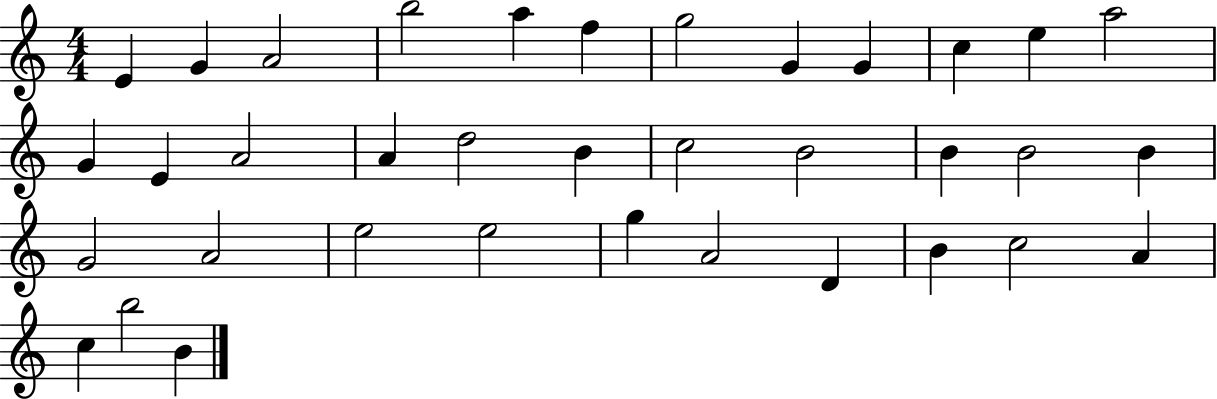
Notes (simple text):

E4/q G4/q A4/h B5/h A5/q F5/q G5/h G4/q G4/q C5/q E5/q A5/h G4/q E4/q A4/h A4/q D5/h B4/q C5/h B4/h B4/q B4/h B4/q G4/h A4/h E5/h E5/h G5/q A4/h D4/q B4/q C5/h A4/q C5/q B5/h B4/q